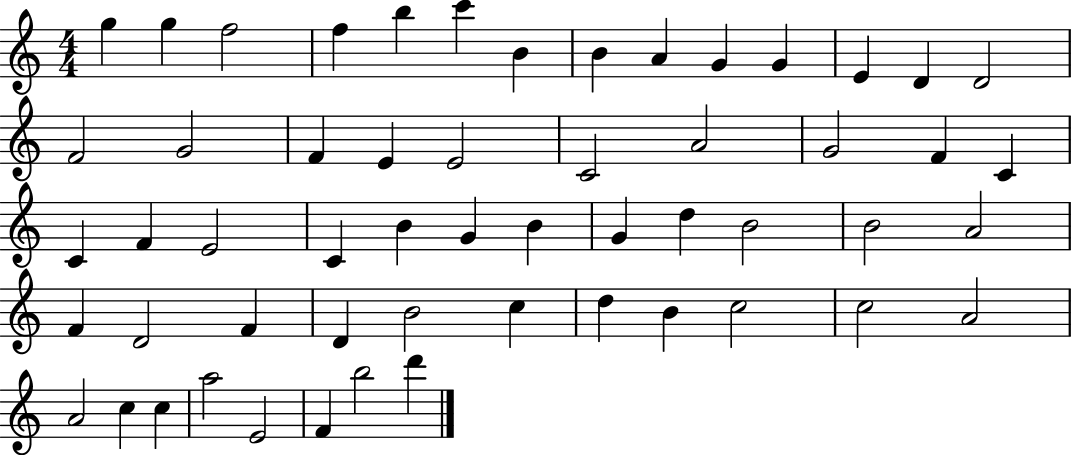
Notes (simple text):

G5/q G5/q F5/h F5/q B5/q C6/q B4/q B4/q A4/q G4/q G4/q E4/q D4/q D4/h F4/h G4/h F4/q E4/q E4/h C4/h A4/h G4/h F4/q C4/q C4/q F4/q E4/h C4/q B4/q G4/q B4/q G4/q D5/q B4/h B4/h A4/h F4/q D4/h F4/q D4/q B4/h C5/q D5/q B4/q C5/h C5/h A4/h A4/h C5/q C5/q A5/h E4/h F4/q B5/h D6/q